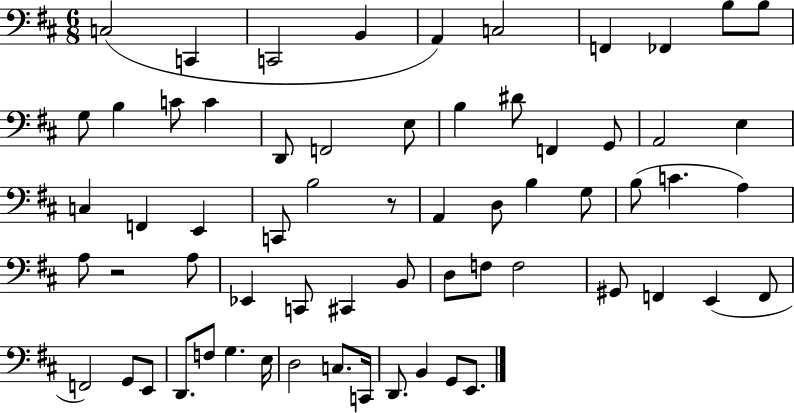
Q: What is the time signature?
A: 6/8